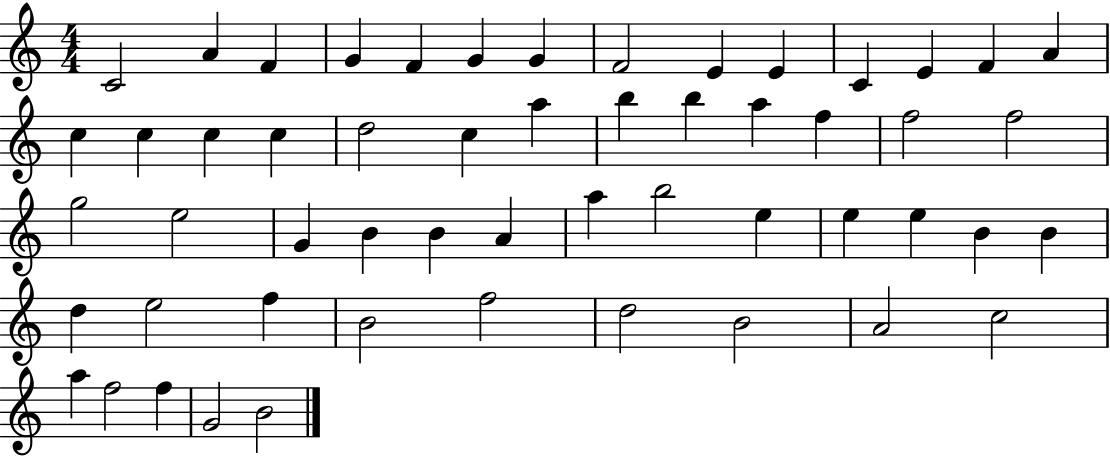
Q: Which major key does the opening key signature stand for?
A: C major